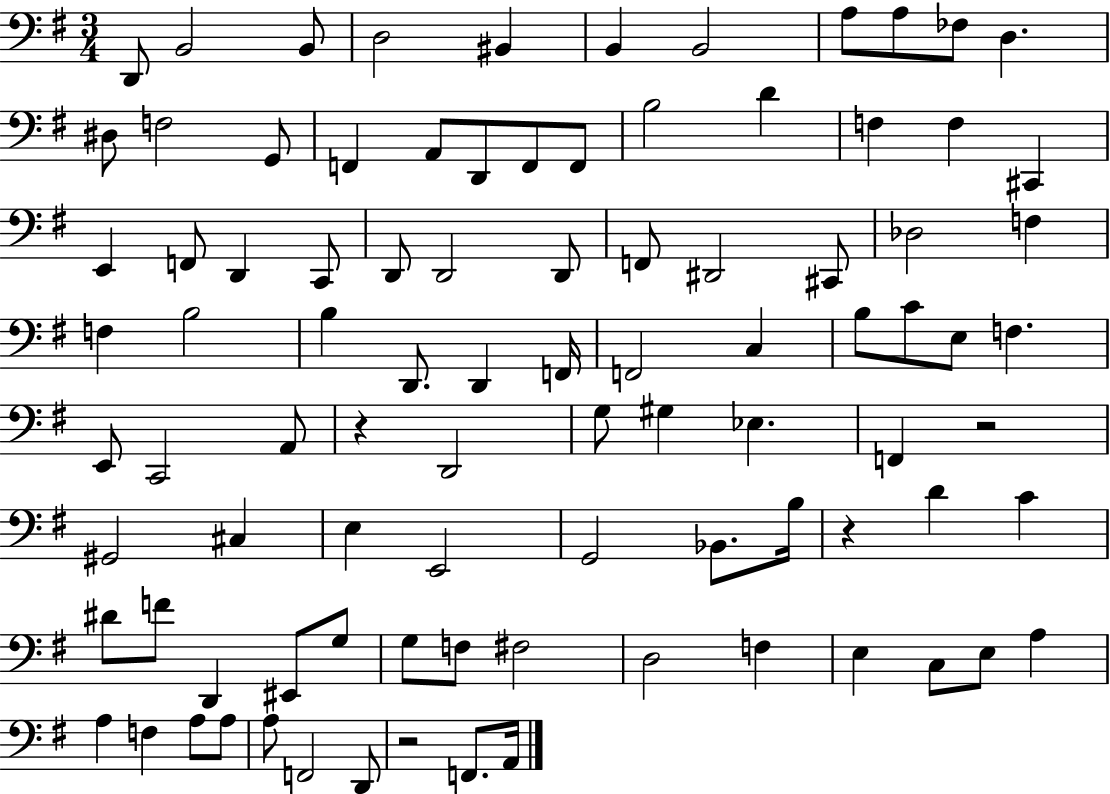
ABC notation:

X:1
T:
M:3/4
L:1/8
K:G clef=bass
D,, B,,4 B,, | D,4 ^B,,2 | B,,2 B,,4 | A, A, _F, D,3 |
^D, =F,4 G,, | =F,,2 A,, D,, =F,, =F,, | B,4 D2 | =F,2 =F,2 ^C,,2 |
E,,2 =F,, D,,2 C,, | D,, D,,4 D,, | =F,, ^D,,4 ^C,, | _D,4 =F,2 |
=F,2 B,4 | B,2 D,,3/2 D,,2 =F,,/2 | =F,,4 C,2 | B, C E, =F,3 |
E,, C,,4 A,, | z2 D,,4 | G, ^G,2 _E,3 | =F,,2 z4 |
^G,,4 ^C,2 | E,2 E,,4 | G,,4 _B,,3/2 =B,/2 | z2 D2 C2 |
^D =F =D,,2 ^E,, G, | G, =F, ^F,4 | D,4 =F,2 | E,2 C, E, A,2 |
A,2 =F,2 A, A, | A, =F,,4 D,, | z4 =F,,3/2 A,,/2 |]